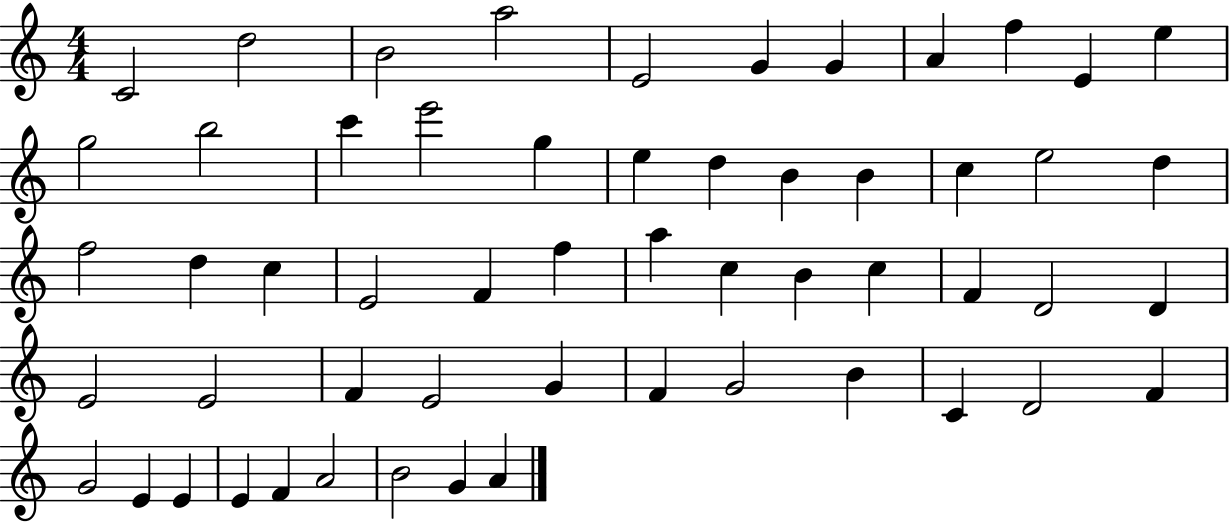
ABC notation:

X:1
T:
M:4/4
L:1/8
K:C
C4 d4 | B4 a4 | E4 G2 G2 | A2 f2 E2 e2 |
g4 b4 | c'2 e'4 g2 | e2 d2 B2 B2 | c2 e4 d2 |
f4 d2 c2 | E4 F2 f2 | a2 c2 B2 c2 | F2 D4 D2 |
E4 E4 | F2 E4 G2 | F2 G4 B2 | C2 D4 F2 |
G4 E2 E2 | E2 F2 A4 | B4 G2 A2 |]